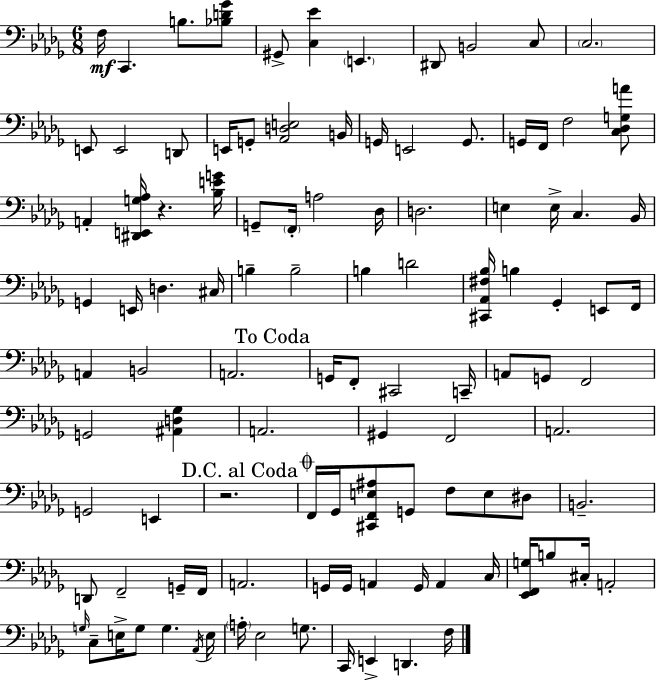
X:1
T:
M:6/8
L:1/8
K:Bbm clef=bass
!mf!F,/2 C,,3 =B,3/2 [_B,=DG] | !accent!^G,, [C,E]2 =E,,3 | ^D,, =B,,4 C, | C,6 |
=E,, =E,,4 =D,, | =E,,/2 .=G,, [A,,=D,=E,]4 =B,,/2 | =G,,/2 =E,,4 =G,,3/2 | =G,,/2 F,,/2 F,4 [C,D,=G,=A] |
.=A,,2 [^D,,=E,,=G,_A,]/2 z3 [B,=E=G]/2 | !tenuto!=G,, .F,,/2 =A,4 D,/2 | =D,6 | =E,2 !accent!=E,/2 C,3 B,,/2 |
=G,,2 =E,,/2 =D,3 ^C,/2 | !tenuto!=B,2 !tenuto!=B,4 | =B,2 =D4 | [^C,,A,,^F,B,]/2 =B,2 .G,,2 =E,, =F,,/2 |
=A,,2 =B,,4 | =A,,6 "^To Coda"| =G,,/2 .F,, ^C,,4 !tenuto!=C,,/2 | =A,, =G,, F,,4 |
=G,,4 [^A,,=D,_G,]2 | =A,,6 | ^G,,2 F,,4 | =A,,6 |
=G,,4 =E,,2 | z6 "^D.C. al Coda"| !coda!F,,/2 G,,/2 [^C,,F,,=E,^A,] =G,, F, =E, ^D, | !tenuto!=B,,6 |
=D,, !tenuto!F,,4 !tenuto!=G,,/2 F,,/2 | =A,,6 | =G,,/2 =G,,/2 =A,,2 =G,,/2 =A,,2 C,/2 | [E,,F,,=G,]/2 =B, .^C,/2 .=A,,4 |
{=G,/2} !tenuto!C, !accent!=E,/2 =G, =G,3 {/A,,/2} =E,/2 | .=A,/2 E,4 =G,3/2 | C,,/2 !accent!=E,,2 =D,,3 F,/2 |]